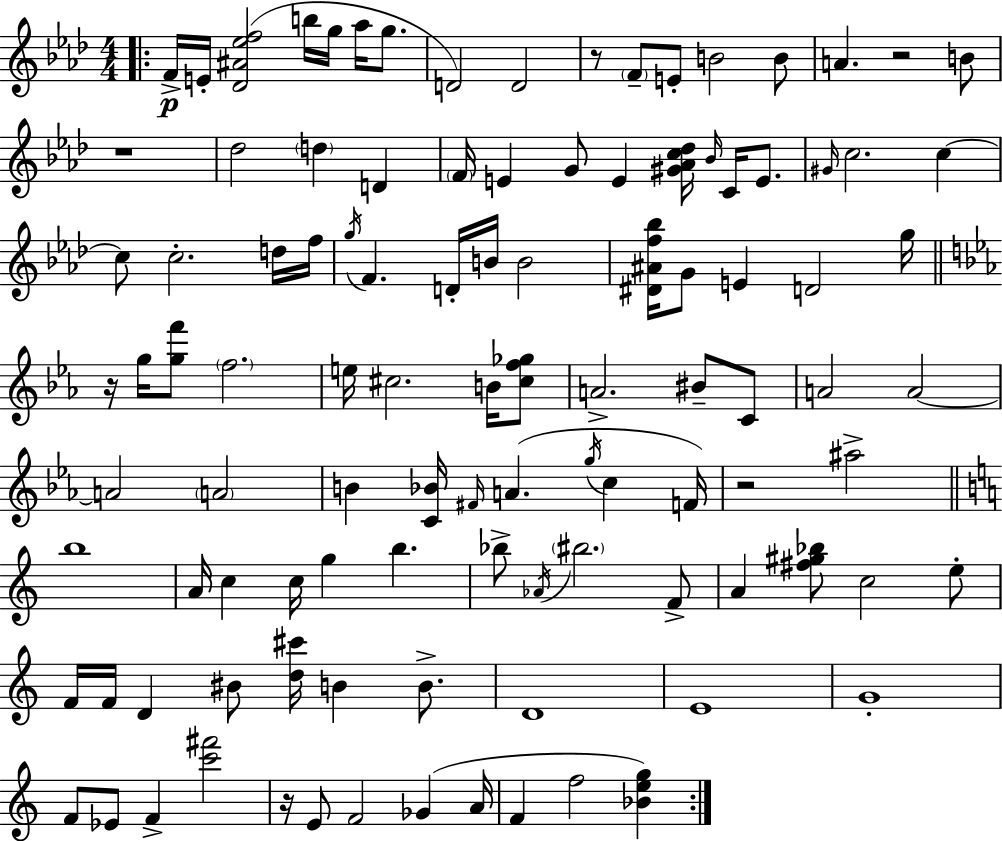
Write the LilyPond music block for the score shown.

{
  \clef treble
  \numericTimeSignature
  \time 4/4
  \key aes \major
  \repeat volta 2 { \bar ".|:" f'16->\p e'16-. <des' ais' ees'' f''>2( b''16 g''16 aes''16 g''8. | d'2) d'2 | r8 \parenthesize f'8-- e'8-. b'2 b'8 | a'4. r2 b'8 | \break r1 | des''2 \parenthesize d''4 d'4 | \parenthesize f'16 e'4 g'8 e'4 <gis' aes' c'' des''>16 \grace { bes'16 } c'16 e'8. | \grace { gis'16 } c''2. c''4~ | \break c''8 c''2.-. d''16 f''16 | \acciaccatura { g''16 } f'4. d'16-. b'16 b'2 | <dis' ais' f'' bes''>16 g'8 e'4 d'2 g''16 | \bar "||" \break \key ees \major r16 g''16 <g'' f'''>8 \parenthesize f''2. | e''16 cis''2. b'16 <cis'' f'' ges''>8 | a'2.-> bis'8-- c'8 | a'2 a'2~ | \break a'2 \parenthesize a'2 | b'4 <c' bes'>16 \grace { fis'16 } a'4.( \acciaccatura { g''16 } c''4 f'16) | r2 ais''2-> | \bar "||" \break \key c \major b''1 | a'16 c''4 c''16 g''4 b''4. | bes''8-> \acciaccatura { aes'16 } \parenthesize bis''2. f'8-> | a'4 <fis'' gis'' bes''>8 c''2 e''8-. | \break f'16 f'16 d'4 bis'8 <d'' cis'''>16 b'4 b'8.-> | d'1 | e'1 | g'1-. | \break f'8 ees'8 f'4-> <c''' fis'''>2 | r16 e'8 f'2 ges'4( a'16 | f'4 f''2 <bes' e'' g''>4) | }
}